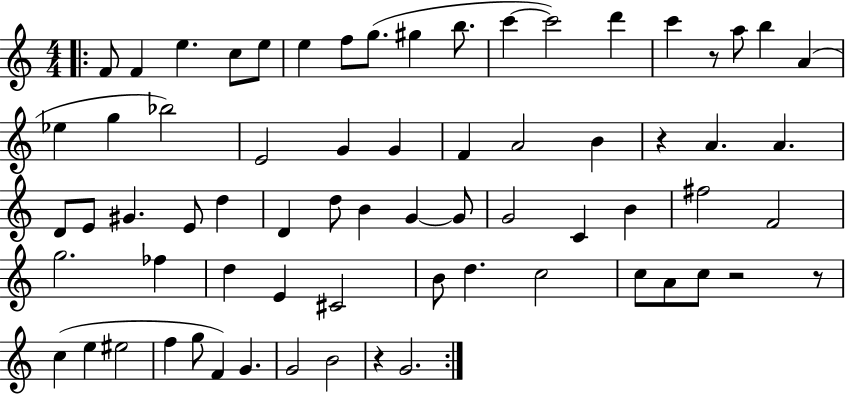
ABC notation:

X:1
T:
M:4/4
L:1/8
K:C
|: F F2 e3 c e | e2 f (g3/2 ^g2 b3/2 | c'2- c'4) d'2 | c'2 z a b2 (A2 |
_e2 g2 _b4) | E4 G2 G2 | F2 A4 B2 | z2 A3 A3 |
D E ^G3 E d2 | D2 d B2 G2- G | G4 C2 B2 | ^f4 =F4 |
g6 _f2 | d2 E2 ^C4 | B d3 c4 | c A c z4 z |
(c2 e2 ^e4 | f2 g F2) G3 | G4 B4 | z2 G6 :|